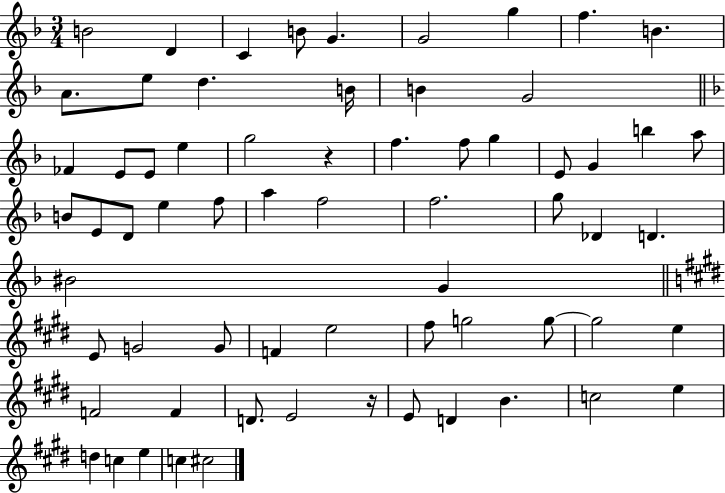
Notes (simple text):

B4/h D4/q C4/q B4/e G4/q. G4/h G5/q F5/q. B4/q. A4/e. E5/e D5/q. B4/s B4/q G4/h Fb4/q E4/e E4/e E5/q G5/h R/q F5/q. F5/e G5/q E4/e G4/q B5/q A5/e B4/e E4/e D4/e E5/q F5/e A5/q F5/h F5/h. G5/e Db4/q D4/q. B#4/h G4/q E4/e G4/h G4/e F4/q E5/h F#5/e G5/h G5/e G5/h E5/q F4/h F4/q D4/e. E4/h R/s E4/e D4/q B4/q. C5/h E5/q D5/q C5/q E5/q C5/q C#5/h